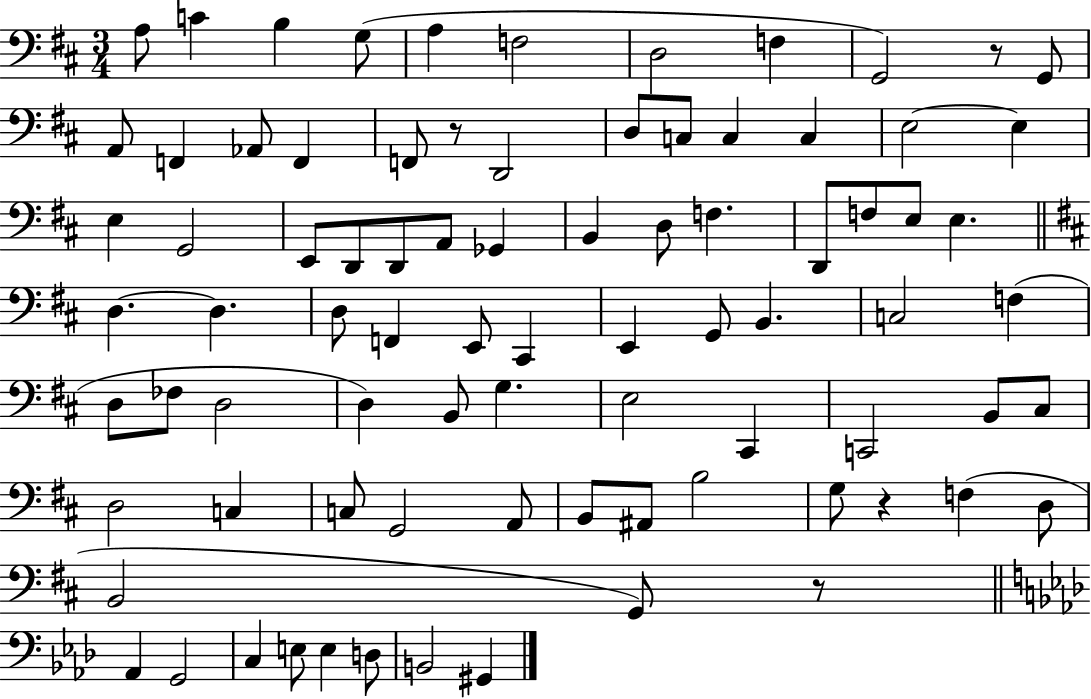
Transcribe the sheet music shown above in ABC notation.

X:1
T:
M:3/4
L:1/8
K:D clef=bass
A, =C2 B,2 (G, | A,2 =F,4 | D,4 =F,2 | G,,4) z G,, |
A,, =F,,2 _A,, =F,,2 | =F,, z D,,4 | D, =C, =C,2 =C,2 | E,4- E,2 |
E,2 G,,4 | E,, D,, D,, A,, _G,,2 | B,,2 D, =F,3 | D,, =F, E, E,3 ||
K:Bm clef=bass
D,3- D,3 | D, =F,,2 E,, C,,2 | E,,2 G,, B,,3 | =C,4 (=F,2 |
D, _F, D,4 | D,2) B,, G,3 | E,4 C,,2 | =C,,4 B,, ^C, |
D,4 =C,2 | =C, G,,4 A,, | B,, ^A,, B,4 | G, z2 (=F,2 D, |
B,,4 G,,) z ||
K:Ab clef=bass
A,,2 G,,4 | C,2 =E, =E,2 =D, | =B,,4 ^G,,2 |]